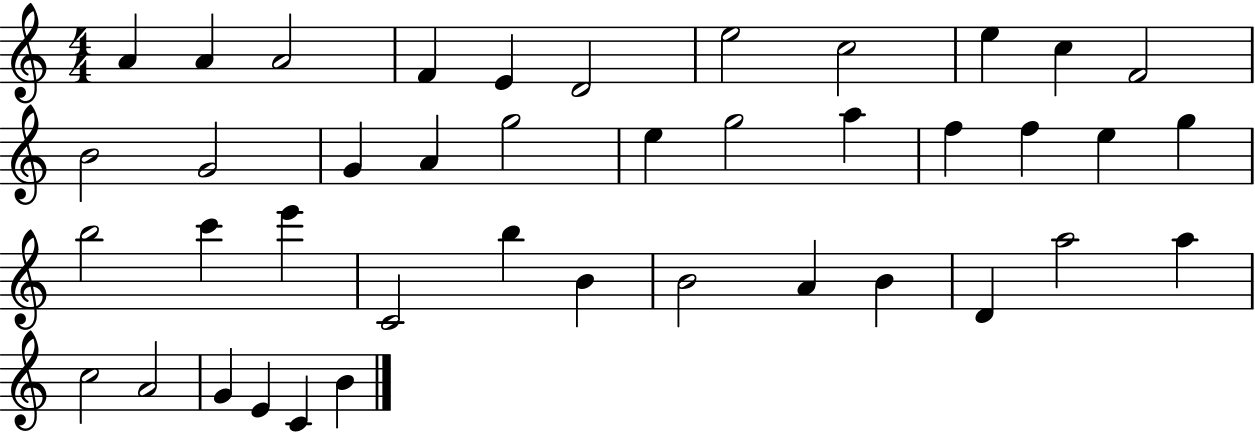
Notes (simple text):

A4/q A4/q A4/h F4/q E4/q D4/h E5/h C5/h E5/q C5/q F4/h B4/h G4/h G4/q A4/q G5/h E5/q G5/h A5/q F5/q F5/q E5/q G5/q B5/h C6/q E6/q C4/h B5/q B4/q B4/h A4/q B4/q D4/q A5/h A5/q C5/h A4/h G4/q E4/q C4/q B4/q